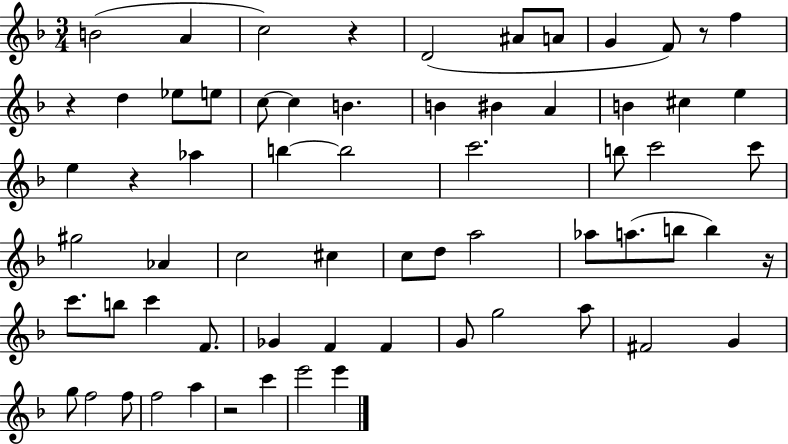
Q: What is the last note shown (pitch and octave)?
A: E6